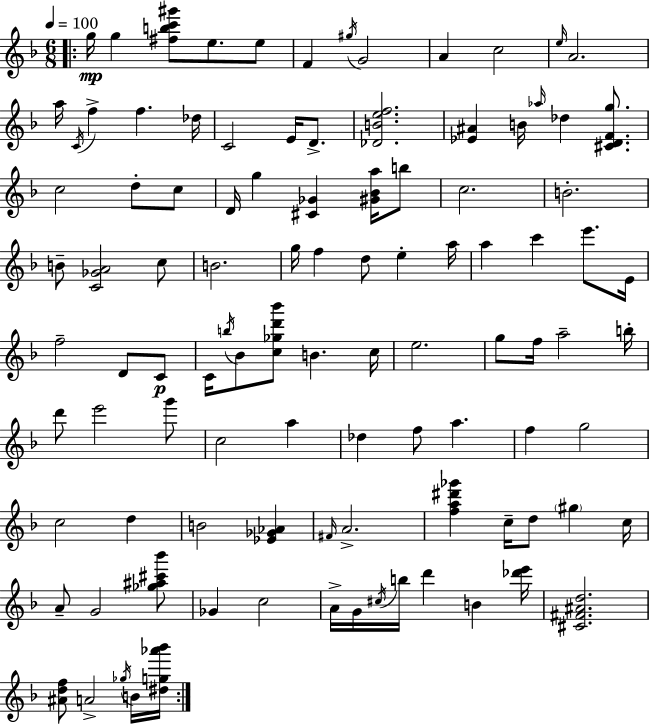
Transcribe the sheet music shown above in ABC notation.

X:1
T:
M:6/8
L:1/8
Q:1/4=100
K:Dm
|: !mp!g/2 g2 [^f=bc'^g'] e3/2 e | F2 {/^g/2} =G4 | A2 c4 | {e/2} A6 |
a/2 {/C/2} !accent!f2 f3 _d/2 | C4 E/2 !accent!D3/2 | [_D=Bef]6 | [_E^A]2 =B/2 {_a/2} _d2 [^C=DFg]3/2 |
c4 .d c | D/2 g2 [^C_G]2 [^GBa]/2 =b | c6 | .=B6 |
!tenuto!=B [C_GA]4 c | =B6 | g/2 f2 d .e2 a/2 | a2 c'2 e'3/2 E/2 |
!tenuto!f4 D !p!C | C/2 {/=b/2} _B [c_gd'_b'] =B3 c/2 | e6 | g f/2 !tenuto!a4 .=b/2 |
d' e'4 g' | c4 a2 | _d2 f a3 | f2 g4 |
c4 d2 | =B4 [_E_G_A]2 | {^F/2} !accent!A6 | [fa^d'_g']2 !tenuto!c/2 =d ^g2 c/2 |
!tenuto!A G4 [_g^a^c'b'] | _G2 c4 | !accent!A/2 G/2 {/^c/2} =b/2 d'2 =B2 [_d'e']/2 | [^C^F^Ad]6 |
[^Adf] !accent!=A4 {/_g/2} =B/2 [^d=g_a'_b']/2 :|